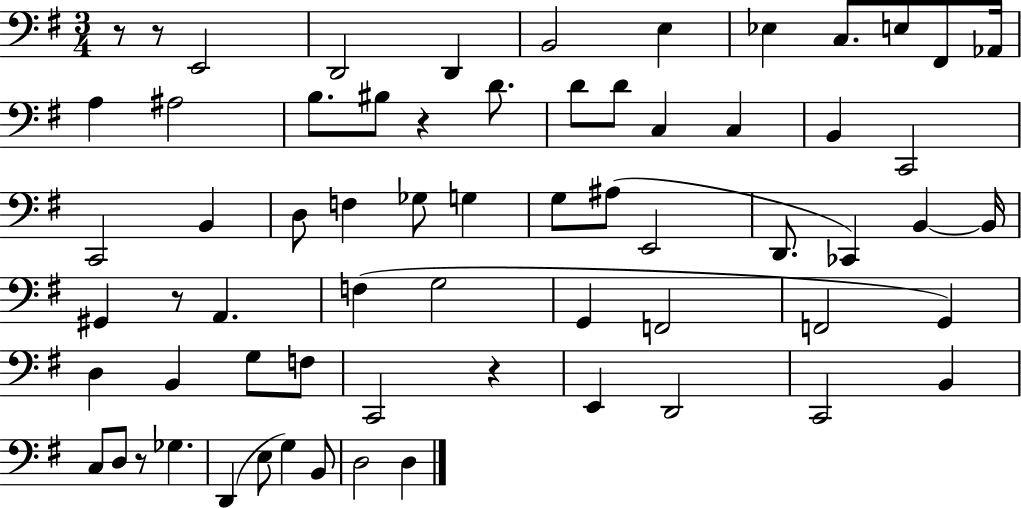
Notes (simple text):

R/e R/e E2/h D2/h D2/q B2/h E3/q Eb3/q C3/e. E3/e F#2/e Ab2/s A3/q A#3/h B3/e. B#3/e R/q D4/e. D4/e D4/e C3/q C3/q B2/q C2/h C2/h B2/q D3/e F3/q Gb3/e G3/q G3/e A#3/e E2/h D2/e. Cb2/q B2/q B2/s G#2/q R/e A2/q. F3/q G3/h G2/q F2/h F2/h G2/q D3/q B2/q G3/e F3/e C2/h R/q E2/q D2/h C2/h B2/q C3/e D3/e R/e Gb3/q. D2/q E3/e G3/q B2/e D3/h D3/q